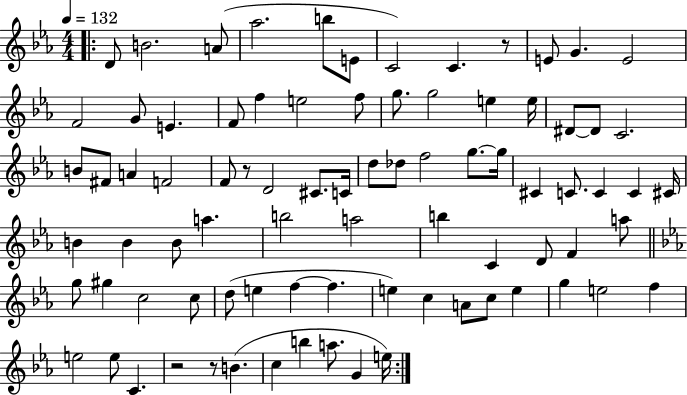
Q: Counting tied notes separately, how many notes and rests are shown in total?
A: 83